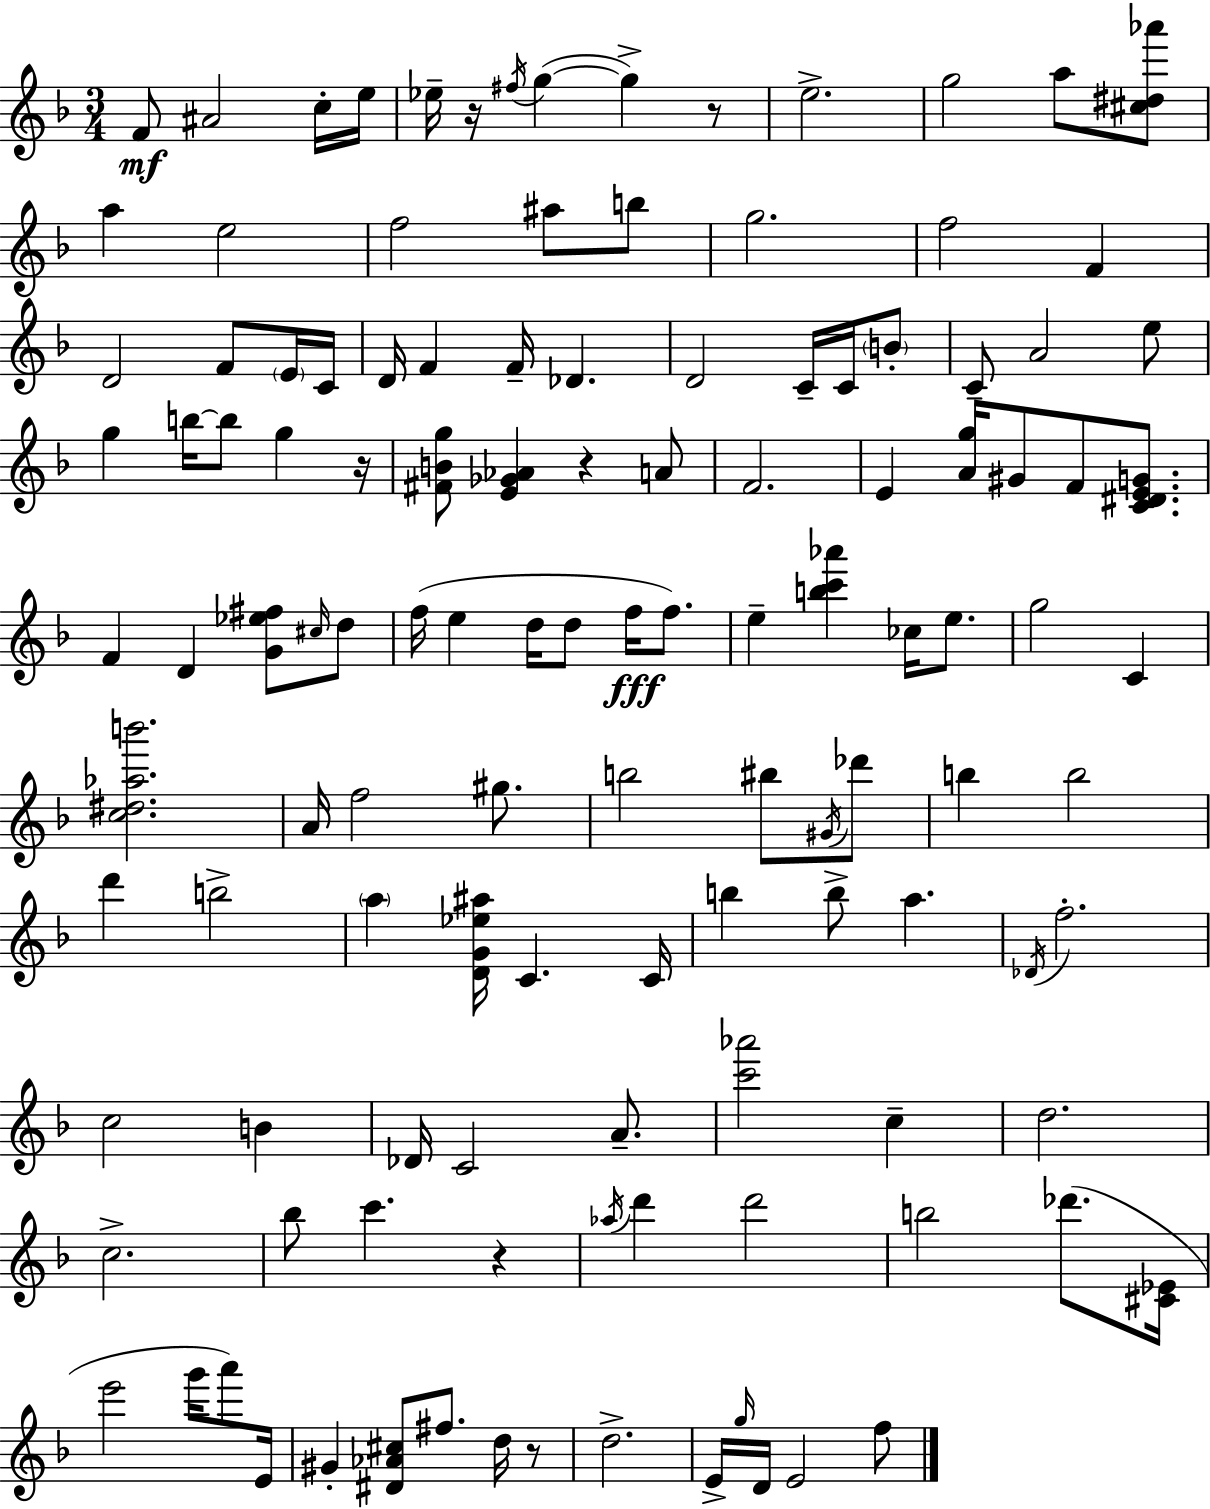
{
  \clef treble
  \numericTimeSignature
  \time 3/4
  \key f \major
  f'8\mf ais'2 c''16-. e''16 | ees''16-- r16 \acciaccatura { fis''16 }( g''4~ g''4->) r8 | e''2.-> | g''2 a''8 <cis'' dis'' aes'''>8 | \break a''4 e''2 | f''2 ais''8 b''8 | g''2. | f''2 f'4 | \break d'2 f'8 \parenthesize e'16 c'16 | d'16 f'4 f'16-- des'4. | d'2 c'16-- c'16 \parenthesize b'8-. | c'8-- a'2 e''8 | \break g''4 b''16~ b''8 g''4 r16 | <fis' b' g''>8 <e' ges' aes'>4 r4 a'8 | f'2. | e'4 <a' g''>16 gis'8 f'8 <c' dis' e' g'>8. | \break f'4 d'4 <g' ees'' fis''>8 \grace { cis''16 } d''8 | f''16( e''4 d''16 d''8 f''16\fff f''8.) | e''4-- <b'' c''' aes'''>4 ces''16 e''8. | g''2 c'4 | \break <c'' dis'' aes'' b'''>2. | a'16 f''2 gis''8. | b''2 bis''8 \acciaccatura { gis'16 } des'''8 | b''4 b''2 | \break d'''4 b''2-> | \parenthesize a''4 <d' g' ees'' ais''>16 c'4. c'16 | b''4 b''8-> a''4. | \acciaccatura { des'16 } f''2.-. | \break c''2 b'4 | des'16 c'2 a'8.-- | <c''' aes'''>2 c''4-- | d''2. | \break c''2.-> | bes''8 c'''4. r4 | \acciaccatura { aes''16 } d'''4 d'''2 | b''2 des'''8.( <cis' ees'>16 | \break e'''2 g'''16 a'''8) e'16 | gis'4-. <dis' aes' cis''>8 fis''8. d''16 r8 | d''2.-> | e'16-> \grace { g''16 } d'16 e'2 f''8 | \break \bar "|."
}